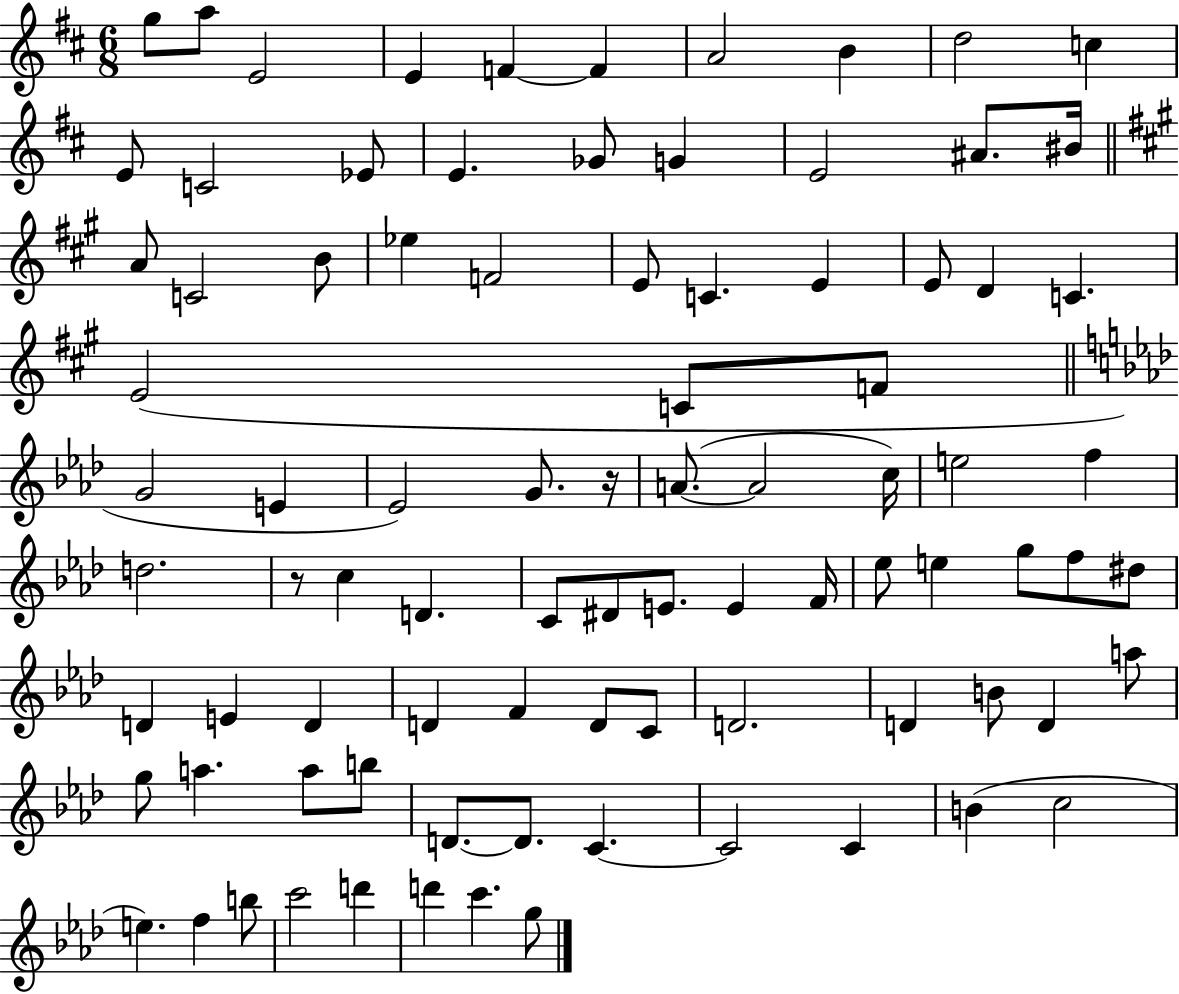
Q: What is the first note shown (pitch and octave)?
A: G5